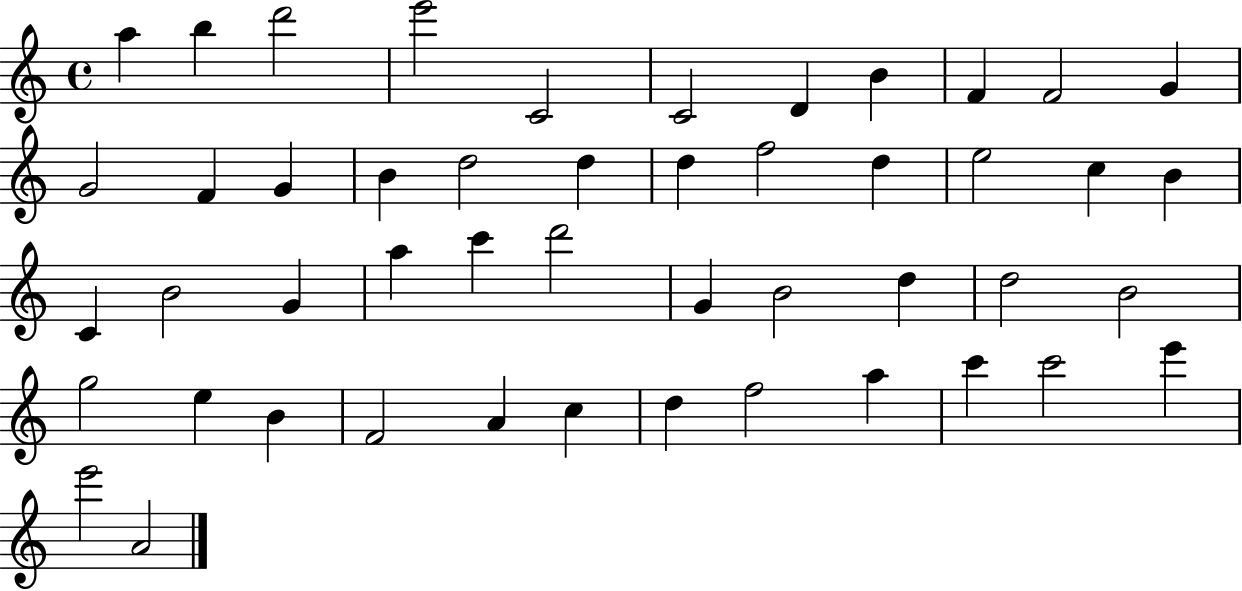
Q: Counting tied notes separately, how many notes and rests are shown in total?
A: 48